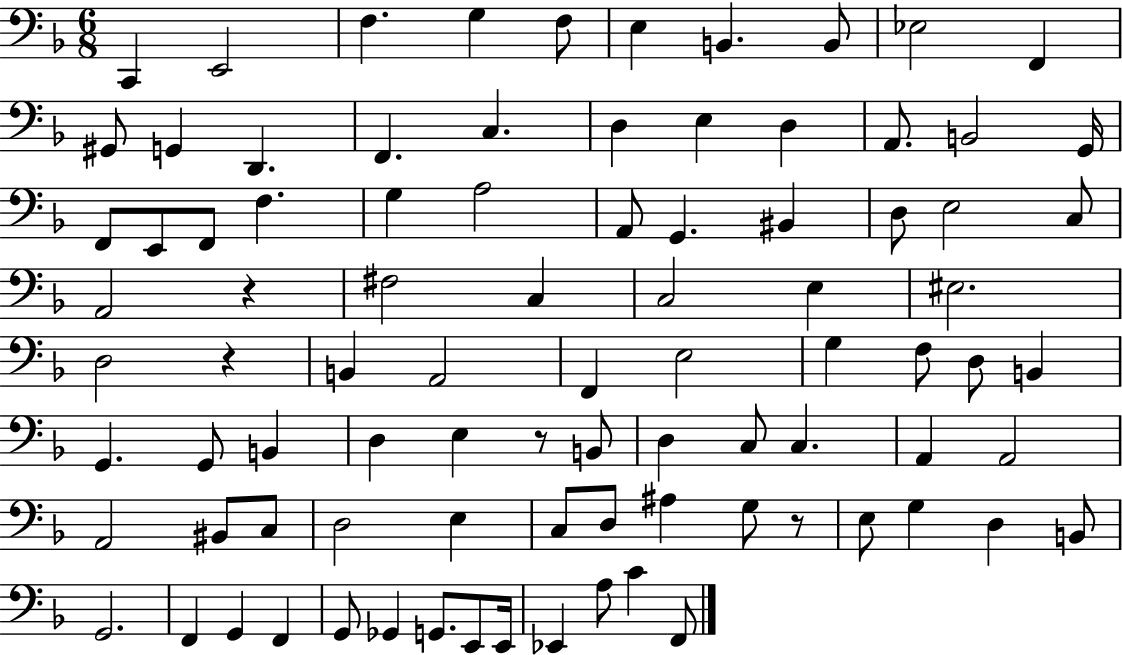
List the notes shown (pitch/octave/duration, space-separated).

C2/q E2/h F3/q. G3/q F3/e E3/q B2/q. B2/e Eb3/h F2/q G#2/e G2/q D2/q. F2/q. C3/q. D3/q E3/q D3/q A2/e. B2/h G2/s F2/e E2/e F2/e F3/q. G3/q A3/h A2/e G2/q. B#2/q D3/e E3/h C3/e A2/h R/q F#3/h C3/q C3/h E3/q E#3/h. D3/h R/q B2/q A2/h F2/q E3/h G3/q F3/e D3/e B2/q G2/q. G2/e B2/q D3/q E3/q R/e B2/e D3/q C3/e C3/q. A2/q A2/h A2/h B#2/e C3/e D3/h E3/q C3/e D3/e A#3/q G3/e R/e E3/e G3/q D3/q B2/e G2/h. F2/q G2/q F2/q G2/e Gb2/q G2/e. E2/e E2/s Eb2/q A3/e C4/q F2/e